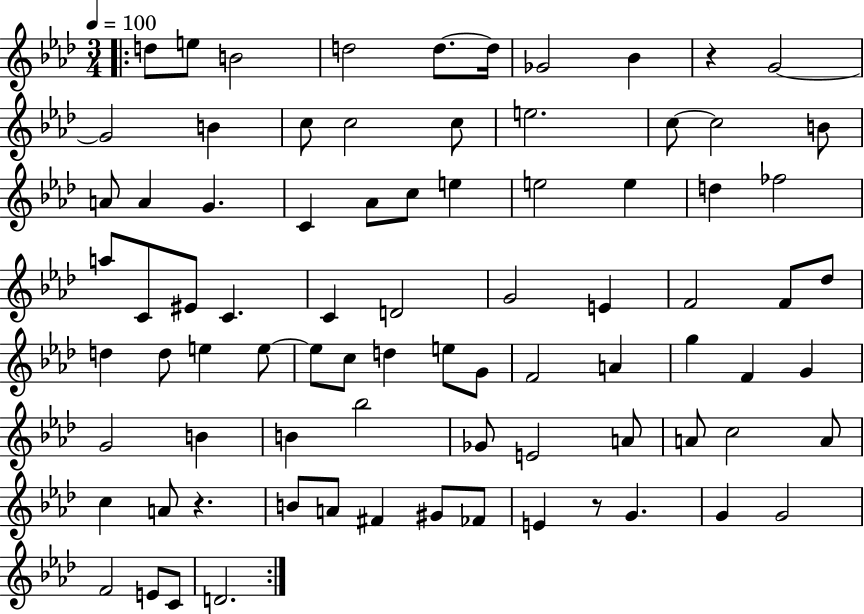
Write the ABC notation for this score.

X:1
T:
M:3/4
L:1/8
Q:1/4=100
K:Ab
|: =d =e =B4 | =d4 =d3/2- =d/2 | _G4 B2 | z2 G4- |
G4 =B2 | c c4 c | =e6 | c- c4 =B |
=A =A2 G3 | C2 A c =e2 | =e4 =e2 | =d2 _f4 |
=a C ^E C3 | C2 =D4 | G4 =E2 | F4 F d |
=d2 =d =e2 =e- | =e c =d2 =e G | F4 =A2 | g2 F2 G2 |
G4 =B2 | =B2 _b4 | _G =E4 =A | =A c4 =A |
c2 =A z3 | =B =A ^F2 ^G _F | =E2 z G3 | G2 G4 |
F4 =E C | =D6 :|